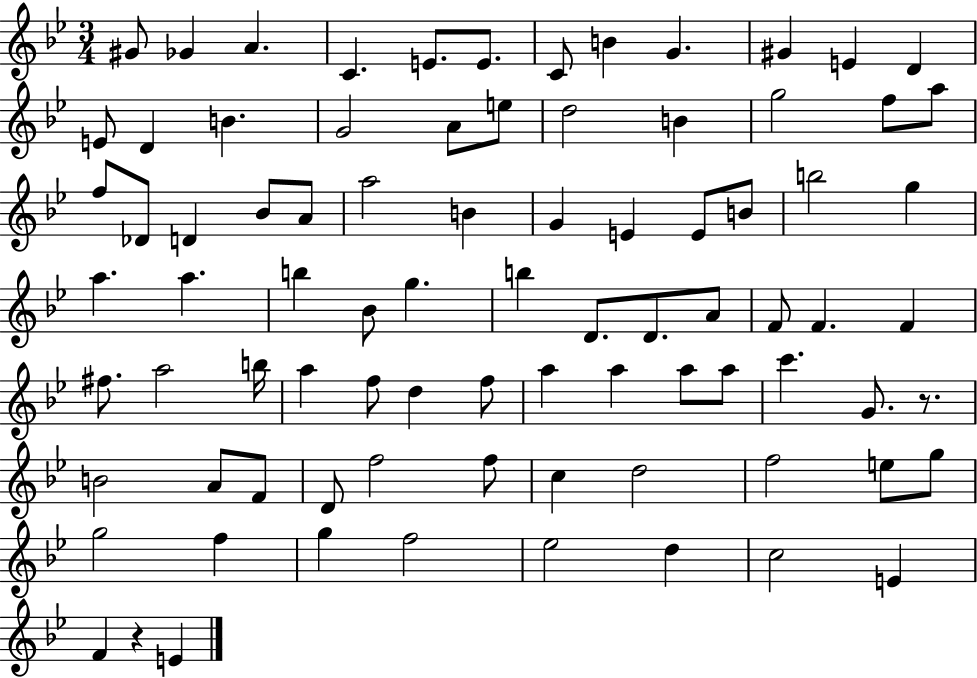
X:1
T:
M:3/4
L:1/8
K:Bb
^G _G2 A3 | C3 =E3/2 =E3/2 | C =B2 G3 | ^G2 =E2 D2 |
=E D2 =B3 | G4 A =e | d4 =B2 | g4 f a |
f _D =D2 B A | a4 =B2 | G2 =E2 =E =B | =b4 g2 |
a3 a3 | =b2 _B g3 | =b2 D3/2 D3/2 A | F F3 F2 |
^f3/2 a4 =b/2 | a2 f d2 f | a2 a2 a a | c'3 G3/2 z3/2 |
=B4 A F | D f4 f | c2 d4 | f4 =e g |
g4 f2 | g2 f4 | e4 d2 | c4 =E2 |
F2 z2 =E2 |]